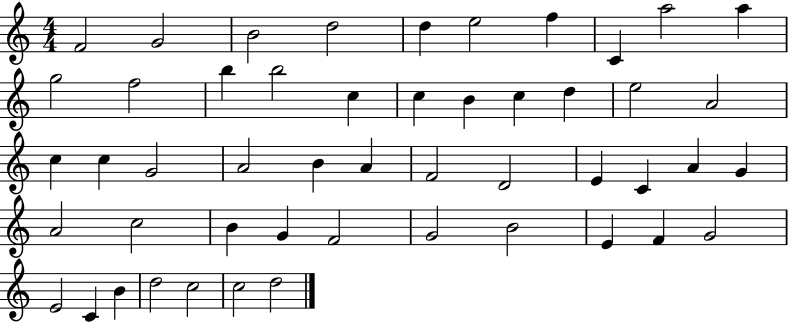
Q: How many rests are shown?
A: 0